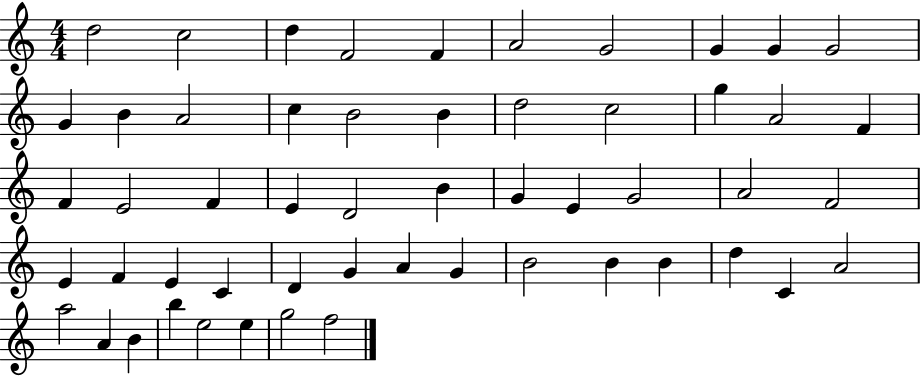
X:1
T:
M:4/4
L:1/8
K:C
d4 c4 | d2 F4 F2 | A4 G4 | G2 G2 G4 |
G2 B2 A4 | c2 B4 B2 | d4 c4 | g2 A4 F2 |
F2 E4 F2 | E2 D4 B2 | G2 E2 G4 | A4 F4 |
E2 F2 E2 C2 | D2 G2 A2 G2 | B4 B2 B2 | d2 C2 A4 |
a4 A2 B2 | b2 e4 e2 | g4 f4 |]